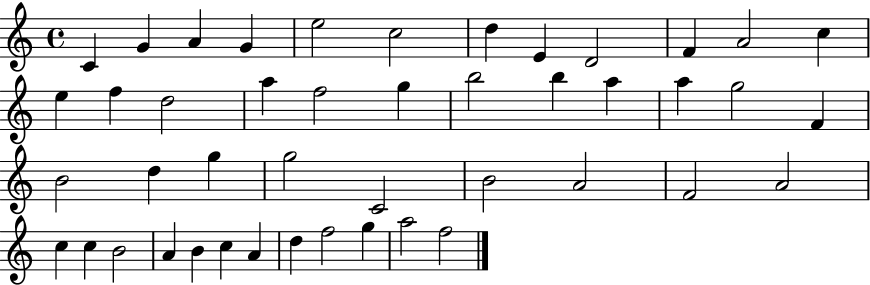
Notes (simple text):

C4/q G4/q A4/q G4/q E5/h C5/h D5/q E4/q D4/h F4/q A4/h C5/q E5/q F5/q D5/h A5/q F5/h G5/q B5/h B5/q A5/q A5/q G5/h F4/q B4/h D5/q G5/q G5/h C4/h B4/h A4/h F4/h A4/h C5/q C5/q B4/h A4/q B4/q C5/q A4/q D5/q F5/h G5/q A5/h F5/h